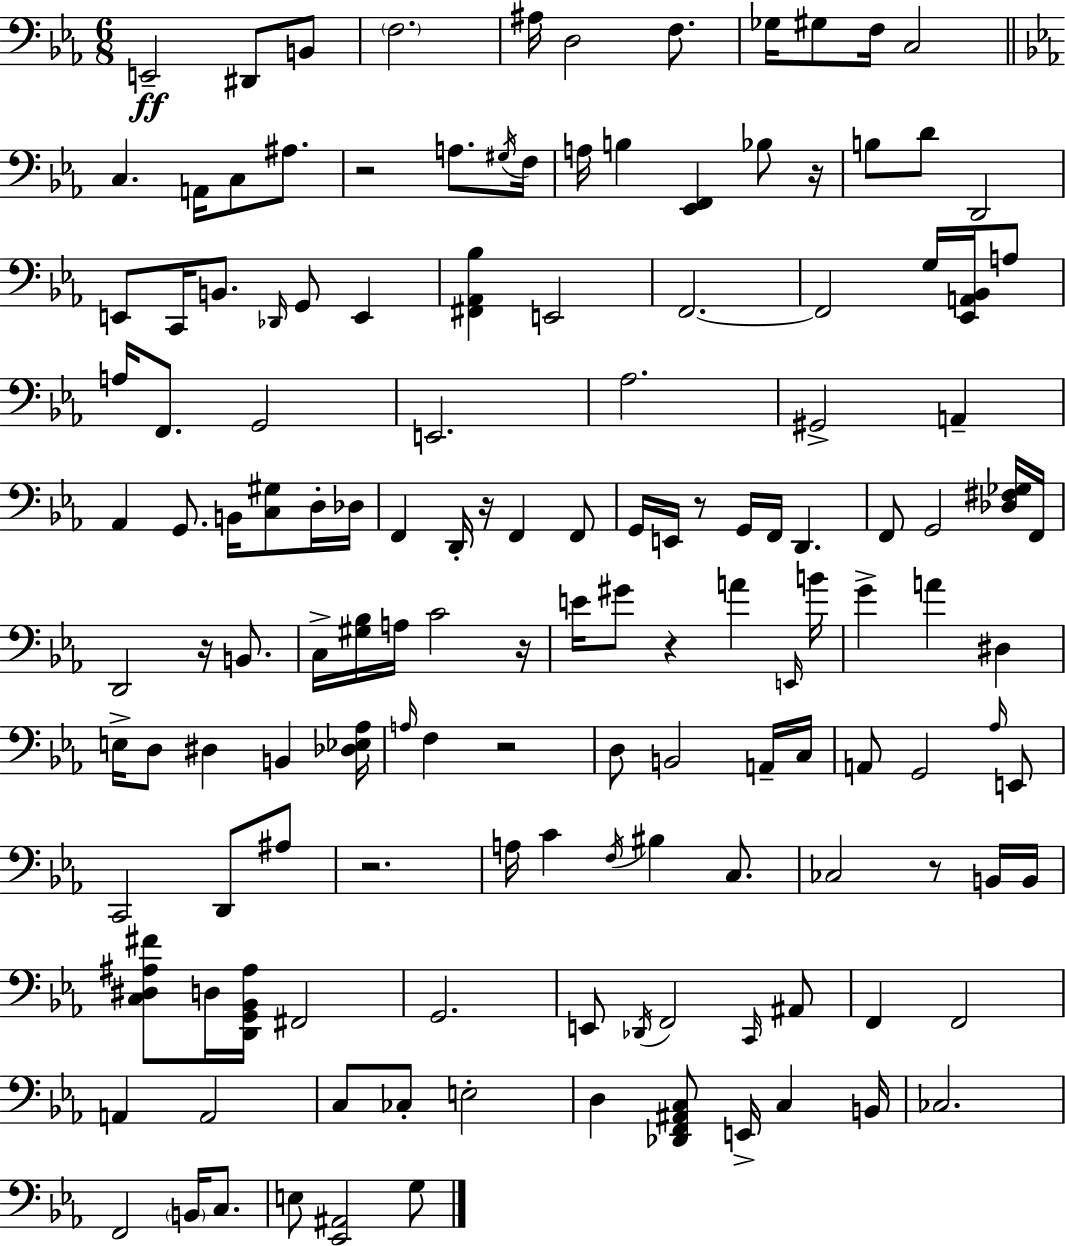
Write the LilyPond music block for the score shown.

{
  \clef bass
  \numericTimeSignature
  \time 6/8
  \key ees \major
  e,2--\ff dis,8 b,8 | \parenthesize f2. | ais16 d2 f8. | ges16 gis8 f16 c2 | \break \bar "||" \break \key ees \major c4. a,16 c8 ais8. | r2 a8. \acciaccatura { gis16 } f16 | a16 b4 <ees, f,>4 bes8 r16 | b8 d'8 d,2 | \break e,8 c,16 b,8. \grace { des,16 } g,8 e,4 | <fis, aes, bes>4 e,2 | f,2.~ | f,2 g16 <ees, a, bes,>16 a8 | \break a16 f,8. g,2 | e,2. | aes2. | gis,2-> a,4-- | \break aes,4 g,8. b,16 <c gis>8 d16-. des16 | f,4 d,16-. r16 f,4 f,8 | g,16 e,16 r8 g,16 f,16 d,4. | f,8 g,2 <des fis ges>16 f,16 | \break d,2 r16 b,8. | c16-> <gis bes>16 a16 c'2 r16 | e'16 gis'8 r4 a'4 \grace { e,16 } b'16 | g'4-> a'4 dis4 | \break e16-> d8 dis4 b,4 <des ees aes>16 | \grace { a16 } f4 r2 | d8 b,2 a,16-- c16 | a,8 g,2 \grace { aes16 } e,8 | \break c,2 d,8 ais8 | r2. | a16 c'4 \acciaccatura { f16 } bis4 c8. | ces2 r8 b,16 b,16 | \break <c dis ais fis'>8 d16 <d, g, bes, ais>16 fis,2 | g,2. | e,8 \acciaccatura { des,16 } f,2 \grace { c,16 } ais,8 | f,4 f,2 | \break a,4 a,2 | c8 ces8-. e2-. | d4 <des, f, ais, c>8 e,16-> c4 b,16 | ces2. | \break f,2 \parenthesize b,16 c8. | e8 <ees, ais,>2 g8 | \bar "|."
}